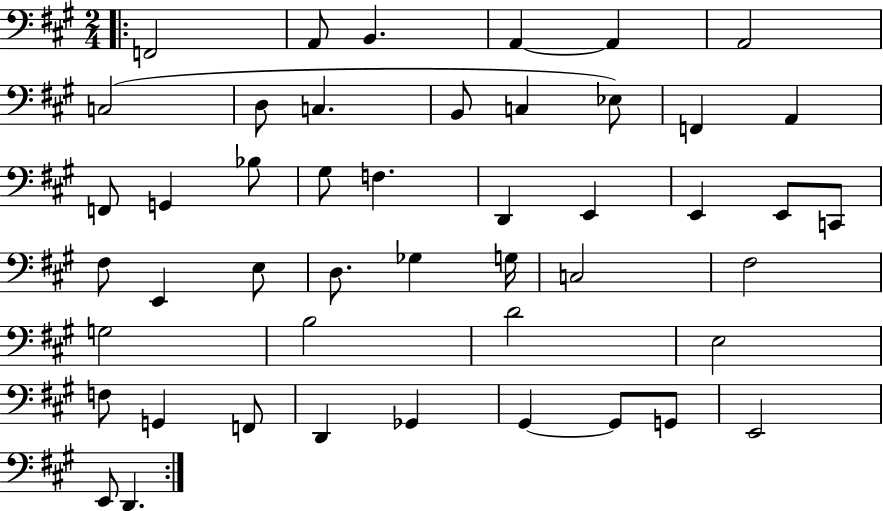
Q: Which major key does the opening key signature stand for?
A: A major